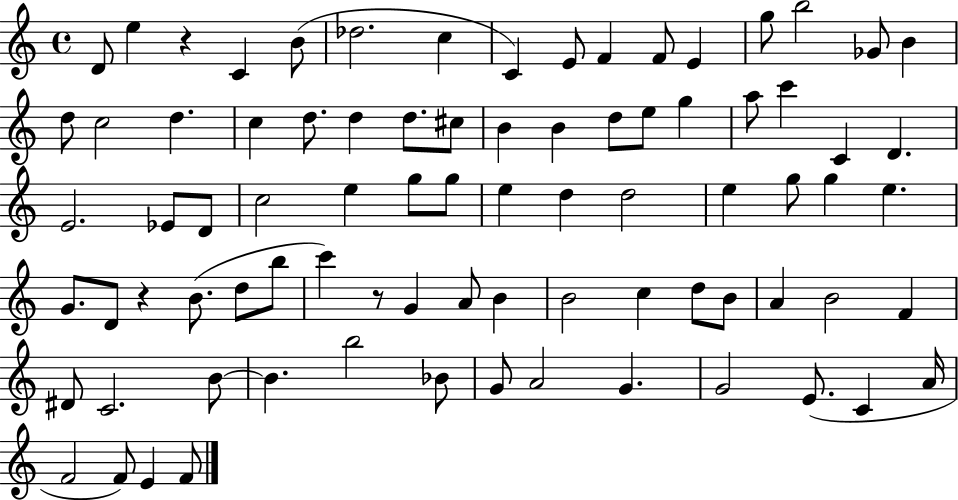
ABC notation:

X:1
T:
M:C
L:1/8
K:C
D e2 z2 C2 (B | _d6 c2 | C2) E F2 F E2 | g b4 _G B2 |
d c4 d3 | c2 d3/2 d2 d3/2 ^c | B2 B2 d e g2 | a c'2 C2 D3 |
E6 _E D | c4 e2 g g | e2 d2 d4 | e2 g g2 e3 |
G3/2 D z2 (B3/2 d b | c'2) z G2 A B2 | B4 c2 d B | A2 B4 F2 |
^D C6 B- | B3 b4 _B | G A4 G3 | G4 (E3/2 C2 A/2 |
F4 F) E2 F |]